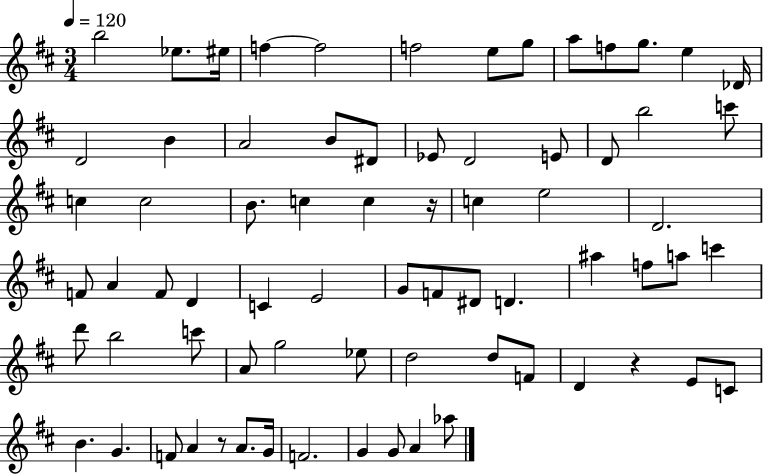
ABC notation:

X:1
T:
M:3/4
L:1/8
Q:1/4=120
K:D
b4 _e3/2 ^e/2 | =f2- =f4 | =f4 e g | a =f g3/2 e2 _D/2 |
D4 B2 | A4 B ^D | _E D4 =E | D b4 =c' |
=c2 =c4 | B3/2 =c2 =c2 z/2 | =c2 e4 | D6 |
=F A2 =F D2 | =C2 E4 | G =F ^D =D3 | ^a2 =f =a =c'2 |
d' b4 =c' | A g4 _e | d4 d =F | D2 z2 E =C |
B3 G3 | =F A2 z A3/2 G/2 | =F6 | G2 G A2 _a |]